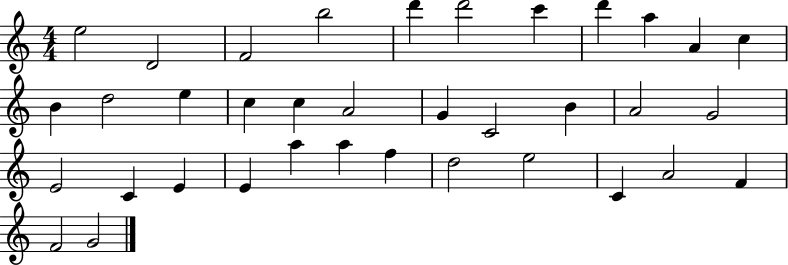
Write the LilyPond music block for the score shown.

{
  \clef treble
  \numericTimeSignature
  \time 4/4
  \key c \major
  e''2 d'2 | f'2 b''2 | d'''4 d'''2 c'''4 | d'''4 a''4 a'4 c''4 | \break b'4 d''2 e''4 | c''4 c''4 a'2 | g'4 c'2 b'4 | a'2 g'2 | \break e'2 c'4 e'4 | e'4 a''4 a''4 f''4 | d''2 e''2 | c'4 a'2 f'4 | \break f'2 g'2 | \bar "|."
}